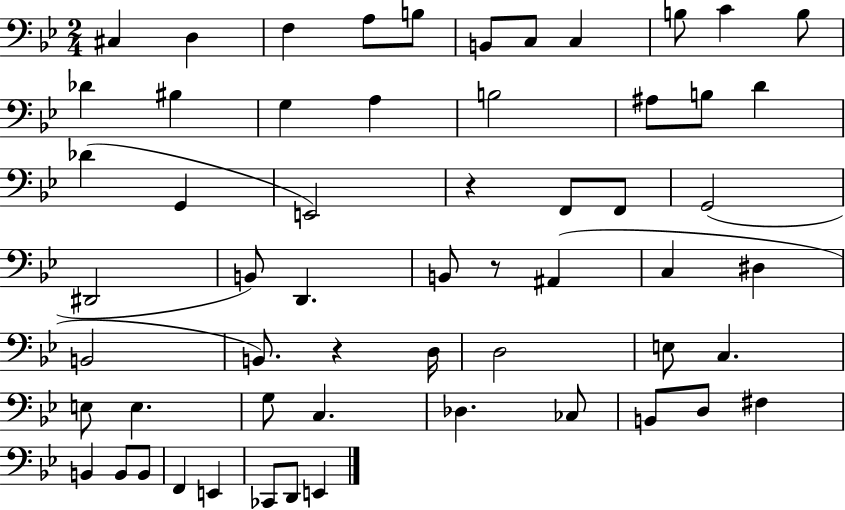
X:1
T:
M:2/4
L:1/8
K:Bb clef=bass
^C,2 D,2 | F,2 A, =B, | =B,, C, C,2 | =B, C2 =B, |
_D2 ^B,2 | G,2 A,2 | =B,4 | ^A, =B, D2 |
(_D2 G,,2 | =E,,4) | z2 F,, F,, | (G,,4 |
^D,,4 | =B,,) D,,3 | =B,, z (^A,,2 | C,2 ^D,2 |
=B,,4 | =B,,3/2) z2 D,/2 | D,4 | =E, C,3 |
=E, =E,3 | G, C,3 | _D,3 _C, | =B,, D, ^F,2 |
=B,,2 =B,, =B,, | F,,2 =E,,2 | _C,, D,, =E,,2 |]